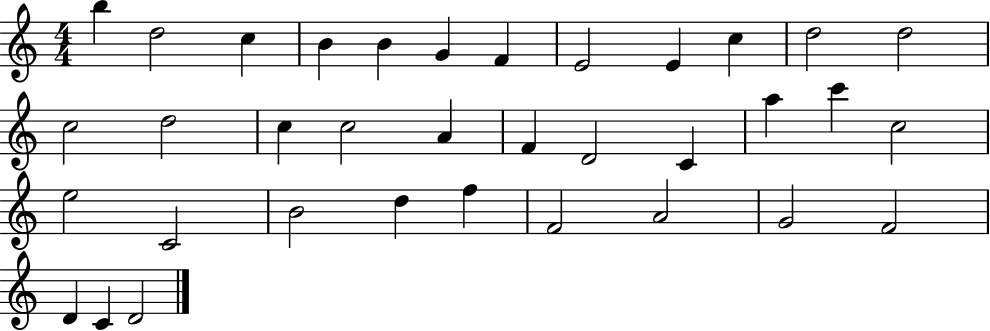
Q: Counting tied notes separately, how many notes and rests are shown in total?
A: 35